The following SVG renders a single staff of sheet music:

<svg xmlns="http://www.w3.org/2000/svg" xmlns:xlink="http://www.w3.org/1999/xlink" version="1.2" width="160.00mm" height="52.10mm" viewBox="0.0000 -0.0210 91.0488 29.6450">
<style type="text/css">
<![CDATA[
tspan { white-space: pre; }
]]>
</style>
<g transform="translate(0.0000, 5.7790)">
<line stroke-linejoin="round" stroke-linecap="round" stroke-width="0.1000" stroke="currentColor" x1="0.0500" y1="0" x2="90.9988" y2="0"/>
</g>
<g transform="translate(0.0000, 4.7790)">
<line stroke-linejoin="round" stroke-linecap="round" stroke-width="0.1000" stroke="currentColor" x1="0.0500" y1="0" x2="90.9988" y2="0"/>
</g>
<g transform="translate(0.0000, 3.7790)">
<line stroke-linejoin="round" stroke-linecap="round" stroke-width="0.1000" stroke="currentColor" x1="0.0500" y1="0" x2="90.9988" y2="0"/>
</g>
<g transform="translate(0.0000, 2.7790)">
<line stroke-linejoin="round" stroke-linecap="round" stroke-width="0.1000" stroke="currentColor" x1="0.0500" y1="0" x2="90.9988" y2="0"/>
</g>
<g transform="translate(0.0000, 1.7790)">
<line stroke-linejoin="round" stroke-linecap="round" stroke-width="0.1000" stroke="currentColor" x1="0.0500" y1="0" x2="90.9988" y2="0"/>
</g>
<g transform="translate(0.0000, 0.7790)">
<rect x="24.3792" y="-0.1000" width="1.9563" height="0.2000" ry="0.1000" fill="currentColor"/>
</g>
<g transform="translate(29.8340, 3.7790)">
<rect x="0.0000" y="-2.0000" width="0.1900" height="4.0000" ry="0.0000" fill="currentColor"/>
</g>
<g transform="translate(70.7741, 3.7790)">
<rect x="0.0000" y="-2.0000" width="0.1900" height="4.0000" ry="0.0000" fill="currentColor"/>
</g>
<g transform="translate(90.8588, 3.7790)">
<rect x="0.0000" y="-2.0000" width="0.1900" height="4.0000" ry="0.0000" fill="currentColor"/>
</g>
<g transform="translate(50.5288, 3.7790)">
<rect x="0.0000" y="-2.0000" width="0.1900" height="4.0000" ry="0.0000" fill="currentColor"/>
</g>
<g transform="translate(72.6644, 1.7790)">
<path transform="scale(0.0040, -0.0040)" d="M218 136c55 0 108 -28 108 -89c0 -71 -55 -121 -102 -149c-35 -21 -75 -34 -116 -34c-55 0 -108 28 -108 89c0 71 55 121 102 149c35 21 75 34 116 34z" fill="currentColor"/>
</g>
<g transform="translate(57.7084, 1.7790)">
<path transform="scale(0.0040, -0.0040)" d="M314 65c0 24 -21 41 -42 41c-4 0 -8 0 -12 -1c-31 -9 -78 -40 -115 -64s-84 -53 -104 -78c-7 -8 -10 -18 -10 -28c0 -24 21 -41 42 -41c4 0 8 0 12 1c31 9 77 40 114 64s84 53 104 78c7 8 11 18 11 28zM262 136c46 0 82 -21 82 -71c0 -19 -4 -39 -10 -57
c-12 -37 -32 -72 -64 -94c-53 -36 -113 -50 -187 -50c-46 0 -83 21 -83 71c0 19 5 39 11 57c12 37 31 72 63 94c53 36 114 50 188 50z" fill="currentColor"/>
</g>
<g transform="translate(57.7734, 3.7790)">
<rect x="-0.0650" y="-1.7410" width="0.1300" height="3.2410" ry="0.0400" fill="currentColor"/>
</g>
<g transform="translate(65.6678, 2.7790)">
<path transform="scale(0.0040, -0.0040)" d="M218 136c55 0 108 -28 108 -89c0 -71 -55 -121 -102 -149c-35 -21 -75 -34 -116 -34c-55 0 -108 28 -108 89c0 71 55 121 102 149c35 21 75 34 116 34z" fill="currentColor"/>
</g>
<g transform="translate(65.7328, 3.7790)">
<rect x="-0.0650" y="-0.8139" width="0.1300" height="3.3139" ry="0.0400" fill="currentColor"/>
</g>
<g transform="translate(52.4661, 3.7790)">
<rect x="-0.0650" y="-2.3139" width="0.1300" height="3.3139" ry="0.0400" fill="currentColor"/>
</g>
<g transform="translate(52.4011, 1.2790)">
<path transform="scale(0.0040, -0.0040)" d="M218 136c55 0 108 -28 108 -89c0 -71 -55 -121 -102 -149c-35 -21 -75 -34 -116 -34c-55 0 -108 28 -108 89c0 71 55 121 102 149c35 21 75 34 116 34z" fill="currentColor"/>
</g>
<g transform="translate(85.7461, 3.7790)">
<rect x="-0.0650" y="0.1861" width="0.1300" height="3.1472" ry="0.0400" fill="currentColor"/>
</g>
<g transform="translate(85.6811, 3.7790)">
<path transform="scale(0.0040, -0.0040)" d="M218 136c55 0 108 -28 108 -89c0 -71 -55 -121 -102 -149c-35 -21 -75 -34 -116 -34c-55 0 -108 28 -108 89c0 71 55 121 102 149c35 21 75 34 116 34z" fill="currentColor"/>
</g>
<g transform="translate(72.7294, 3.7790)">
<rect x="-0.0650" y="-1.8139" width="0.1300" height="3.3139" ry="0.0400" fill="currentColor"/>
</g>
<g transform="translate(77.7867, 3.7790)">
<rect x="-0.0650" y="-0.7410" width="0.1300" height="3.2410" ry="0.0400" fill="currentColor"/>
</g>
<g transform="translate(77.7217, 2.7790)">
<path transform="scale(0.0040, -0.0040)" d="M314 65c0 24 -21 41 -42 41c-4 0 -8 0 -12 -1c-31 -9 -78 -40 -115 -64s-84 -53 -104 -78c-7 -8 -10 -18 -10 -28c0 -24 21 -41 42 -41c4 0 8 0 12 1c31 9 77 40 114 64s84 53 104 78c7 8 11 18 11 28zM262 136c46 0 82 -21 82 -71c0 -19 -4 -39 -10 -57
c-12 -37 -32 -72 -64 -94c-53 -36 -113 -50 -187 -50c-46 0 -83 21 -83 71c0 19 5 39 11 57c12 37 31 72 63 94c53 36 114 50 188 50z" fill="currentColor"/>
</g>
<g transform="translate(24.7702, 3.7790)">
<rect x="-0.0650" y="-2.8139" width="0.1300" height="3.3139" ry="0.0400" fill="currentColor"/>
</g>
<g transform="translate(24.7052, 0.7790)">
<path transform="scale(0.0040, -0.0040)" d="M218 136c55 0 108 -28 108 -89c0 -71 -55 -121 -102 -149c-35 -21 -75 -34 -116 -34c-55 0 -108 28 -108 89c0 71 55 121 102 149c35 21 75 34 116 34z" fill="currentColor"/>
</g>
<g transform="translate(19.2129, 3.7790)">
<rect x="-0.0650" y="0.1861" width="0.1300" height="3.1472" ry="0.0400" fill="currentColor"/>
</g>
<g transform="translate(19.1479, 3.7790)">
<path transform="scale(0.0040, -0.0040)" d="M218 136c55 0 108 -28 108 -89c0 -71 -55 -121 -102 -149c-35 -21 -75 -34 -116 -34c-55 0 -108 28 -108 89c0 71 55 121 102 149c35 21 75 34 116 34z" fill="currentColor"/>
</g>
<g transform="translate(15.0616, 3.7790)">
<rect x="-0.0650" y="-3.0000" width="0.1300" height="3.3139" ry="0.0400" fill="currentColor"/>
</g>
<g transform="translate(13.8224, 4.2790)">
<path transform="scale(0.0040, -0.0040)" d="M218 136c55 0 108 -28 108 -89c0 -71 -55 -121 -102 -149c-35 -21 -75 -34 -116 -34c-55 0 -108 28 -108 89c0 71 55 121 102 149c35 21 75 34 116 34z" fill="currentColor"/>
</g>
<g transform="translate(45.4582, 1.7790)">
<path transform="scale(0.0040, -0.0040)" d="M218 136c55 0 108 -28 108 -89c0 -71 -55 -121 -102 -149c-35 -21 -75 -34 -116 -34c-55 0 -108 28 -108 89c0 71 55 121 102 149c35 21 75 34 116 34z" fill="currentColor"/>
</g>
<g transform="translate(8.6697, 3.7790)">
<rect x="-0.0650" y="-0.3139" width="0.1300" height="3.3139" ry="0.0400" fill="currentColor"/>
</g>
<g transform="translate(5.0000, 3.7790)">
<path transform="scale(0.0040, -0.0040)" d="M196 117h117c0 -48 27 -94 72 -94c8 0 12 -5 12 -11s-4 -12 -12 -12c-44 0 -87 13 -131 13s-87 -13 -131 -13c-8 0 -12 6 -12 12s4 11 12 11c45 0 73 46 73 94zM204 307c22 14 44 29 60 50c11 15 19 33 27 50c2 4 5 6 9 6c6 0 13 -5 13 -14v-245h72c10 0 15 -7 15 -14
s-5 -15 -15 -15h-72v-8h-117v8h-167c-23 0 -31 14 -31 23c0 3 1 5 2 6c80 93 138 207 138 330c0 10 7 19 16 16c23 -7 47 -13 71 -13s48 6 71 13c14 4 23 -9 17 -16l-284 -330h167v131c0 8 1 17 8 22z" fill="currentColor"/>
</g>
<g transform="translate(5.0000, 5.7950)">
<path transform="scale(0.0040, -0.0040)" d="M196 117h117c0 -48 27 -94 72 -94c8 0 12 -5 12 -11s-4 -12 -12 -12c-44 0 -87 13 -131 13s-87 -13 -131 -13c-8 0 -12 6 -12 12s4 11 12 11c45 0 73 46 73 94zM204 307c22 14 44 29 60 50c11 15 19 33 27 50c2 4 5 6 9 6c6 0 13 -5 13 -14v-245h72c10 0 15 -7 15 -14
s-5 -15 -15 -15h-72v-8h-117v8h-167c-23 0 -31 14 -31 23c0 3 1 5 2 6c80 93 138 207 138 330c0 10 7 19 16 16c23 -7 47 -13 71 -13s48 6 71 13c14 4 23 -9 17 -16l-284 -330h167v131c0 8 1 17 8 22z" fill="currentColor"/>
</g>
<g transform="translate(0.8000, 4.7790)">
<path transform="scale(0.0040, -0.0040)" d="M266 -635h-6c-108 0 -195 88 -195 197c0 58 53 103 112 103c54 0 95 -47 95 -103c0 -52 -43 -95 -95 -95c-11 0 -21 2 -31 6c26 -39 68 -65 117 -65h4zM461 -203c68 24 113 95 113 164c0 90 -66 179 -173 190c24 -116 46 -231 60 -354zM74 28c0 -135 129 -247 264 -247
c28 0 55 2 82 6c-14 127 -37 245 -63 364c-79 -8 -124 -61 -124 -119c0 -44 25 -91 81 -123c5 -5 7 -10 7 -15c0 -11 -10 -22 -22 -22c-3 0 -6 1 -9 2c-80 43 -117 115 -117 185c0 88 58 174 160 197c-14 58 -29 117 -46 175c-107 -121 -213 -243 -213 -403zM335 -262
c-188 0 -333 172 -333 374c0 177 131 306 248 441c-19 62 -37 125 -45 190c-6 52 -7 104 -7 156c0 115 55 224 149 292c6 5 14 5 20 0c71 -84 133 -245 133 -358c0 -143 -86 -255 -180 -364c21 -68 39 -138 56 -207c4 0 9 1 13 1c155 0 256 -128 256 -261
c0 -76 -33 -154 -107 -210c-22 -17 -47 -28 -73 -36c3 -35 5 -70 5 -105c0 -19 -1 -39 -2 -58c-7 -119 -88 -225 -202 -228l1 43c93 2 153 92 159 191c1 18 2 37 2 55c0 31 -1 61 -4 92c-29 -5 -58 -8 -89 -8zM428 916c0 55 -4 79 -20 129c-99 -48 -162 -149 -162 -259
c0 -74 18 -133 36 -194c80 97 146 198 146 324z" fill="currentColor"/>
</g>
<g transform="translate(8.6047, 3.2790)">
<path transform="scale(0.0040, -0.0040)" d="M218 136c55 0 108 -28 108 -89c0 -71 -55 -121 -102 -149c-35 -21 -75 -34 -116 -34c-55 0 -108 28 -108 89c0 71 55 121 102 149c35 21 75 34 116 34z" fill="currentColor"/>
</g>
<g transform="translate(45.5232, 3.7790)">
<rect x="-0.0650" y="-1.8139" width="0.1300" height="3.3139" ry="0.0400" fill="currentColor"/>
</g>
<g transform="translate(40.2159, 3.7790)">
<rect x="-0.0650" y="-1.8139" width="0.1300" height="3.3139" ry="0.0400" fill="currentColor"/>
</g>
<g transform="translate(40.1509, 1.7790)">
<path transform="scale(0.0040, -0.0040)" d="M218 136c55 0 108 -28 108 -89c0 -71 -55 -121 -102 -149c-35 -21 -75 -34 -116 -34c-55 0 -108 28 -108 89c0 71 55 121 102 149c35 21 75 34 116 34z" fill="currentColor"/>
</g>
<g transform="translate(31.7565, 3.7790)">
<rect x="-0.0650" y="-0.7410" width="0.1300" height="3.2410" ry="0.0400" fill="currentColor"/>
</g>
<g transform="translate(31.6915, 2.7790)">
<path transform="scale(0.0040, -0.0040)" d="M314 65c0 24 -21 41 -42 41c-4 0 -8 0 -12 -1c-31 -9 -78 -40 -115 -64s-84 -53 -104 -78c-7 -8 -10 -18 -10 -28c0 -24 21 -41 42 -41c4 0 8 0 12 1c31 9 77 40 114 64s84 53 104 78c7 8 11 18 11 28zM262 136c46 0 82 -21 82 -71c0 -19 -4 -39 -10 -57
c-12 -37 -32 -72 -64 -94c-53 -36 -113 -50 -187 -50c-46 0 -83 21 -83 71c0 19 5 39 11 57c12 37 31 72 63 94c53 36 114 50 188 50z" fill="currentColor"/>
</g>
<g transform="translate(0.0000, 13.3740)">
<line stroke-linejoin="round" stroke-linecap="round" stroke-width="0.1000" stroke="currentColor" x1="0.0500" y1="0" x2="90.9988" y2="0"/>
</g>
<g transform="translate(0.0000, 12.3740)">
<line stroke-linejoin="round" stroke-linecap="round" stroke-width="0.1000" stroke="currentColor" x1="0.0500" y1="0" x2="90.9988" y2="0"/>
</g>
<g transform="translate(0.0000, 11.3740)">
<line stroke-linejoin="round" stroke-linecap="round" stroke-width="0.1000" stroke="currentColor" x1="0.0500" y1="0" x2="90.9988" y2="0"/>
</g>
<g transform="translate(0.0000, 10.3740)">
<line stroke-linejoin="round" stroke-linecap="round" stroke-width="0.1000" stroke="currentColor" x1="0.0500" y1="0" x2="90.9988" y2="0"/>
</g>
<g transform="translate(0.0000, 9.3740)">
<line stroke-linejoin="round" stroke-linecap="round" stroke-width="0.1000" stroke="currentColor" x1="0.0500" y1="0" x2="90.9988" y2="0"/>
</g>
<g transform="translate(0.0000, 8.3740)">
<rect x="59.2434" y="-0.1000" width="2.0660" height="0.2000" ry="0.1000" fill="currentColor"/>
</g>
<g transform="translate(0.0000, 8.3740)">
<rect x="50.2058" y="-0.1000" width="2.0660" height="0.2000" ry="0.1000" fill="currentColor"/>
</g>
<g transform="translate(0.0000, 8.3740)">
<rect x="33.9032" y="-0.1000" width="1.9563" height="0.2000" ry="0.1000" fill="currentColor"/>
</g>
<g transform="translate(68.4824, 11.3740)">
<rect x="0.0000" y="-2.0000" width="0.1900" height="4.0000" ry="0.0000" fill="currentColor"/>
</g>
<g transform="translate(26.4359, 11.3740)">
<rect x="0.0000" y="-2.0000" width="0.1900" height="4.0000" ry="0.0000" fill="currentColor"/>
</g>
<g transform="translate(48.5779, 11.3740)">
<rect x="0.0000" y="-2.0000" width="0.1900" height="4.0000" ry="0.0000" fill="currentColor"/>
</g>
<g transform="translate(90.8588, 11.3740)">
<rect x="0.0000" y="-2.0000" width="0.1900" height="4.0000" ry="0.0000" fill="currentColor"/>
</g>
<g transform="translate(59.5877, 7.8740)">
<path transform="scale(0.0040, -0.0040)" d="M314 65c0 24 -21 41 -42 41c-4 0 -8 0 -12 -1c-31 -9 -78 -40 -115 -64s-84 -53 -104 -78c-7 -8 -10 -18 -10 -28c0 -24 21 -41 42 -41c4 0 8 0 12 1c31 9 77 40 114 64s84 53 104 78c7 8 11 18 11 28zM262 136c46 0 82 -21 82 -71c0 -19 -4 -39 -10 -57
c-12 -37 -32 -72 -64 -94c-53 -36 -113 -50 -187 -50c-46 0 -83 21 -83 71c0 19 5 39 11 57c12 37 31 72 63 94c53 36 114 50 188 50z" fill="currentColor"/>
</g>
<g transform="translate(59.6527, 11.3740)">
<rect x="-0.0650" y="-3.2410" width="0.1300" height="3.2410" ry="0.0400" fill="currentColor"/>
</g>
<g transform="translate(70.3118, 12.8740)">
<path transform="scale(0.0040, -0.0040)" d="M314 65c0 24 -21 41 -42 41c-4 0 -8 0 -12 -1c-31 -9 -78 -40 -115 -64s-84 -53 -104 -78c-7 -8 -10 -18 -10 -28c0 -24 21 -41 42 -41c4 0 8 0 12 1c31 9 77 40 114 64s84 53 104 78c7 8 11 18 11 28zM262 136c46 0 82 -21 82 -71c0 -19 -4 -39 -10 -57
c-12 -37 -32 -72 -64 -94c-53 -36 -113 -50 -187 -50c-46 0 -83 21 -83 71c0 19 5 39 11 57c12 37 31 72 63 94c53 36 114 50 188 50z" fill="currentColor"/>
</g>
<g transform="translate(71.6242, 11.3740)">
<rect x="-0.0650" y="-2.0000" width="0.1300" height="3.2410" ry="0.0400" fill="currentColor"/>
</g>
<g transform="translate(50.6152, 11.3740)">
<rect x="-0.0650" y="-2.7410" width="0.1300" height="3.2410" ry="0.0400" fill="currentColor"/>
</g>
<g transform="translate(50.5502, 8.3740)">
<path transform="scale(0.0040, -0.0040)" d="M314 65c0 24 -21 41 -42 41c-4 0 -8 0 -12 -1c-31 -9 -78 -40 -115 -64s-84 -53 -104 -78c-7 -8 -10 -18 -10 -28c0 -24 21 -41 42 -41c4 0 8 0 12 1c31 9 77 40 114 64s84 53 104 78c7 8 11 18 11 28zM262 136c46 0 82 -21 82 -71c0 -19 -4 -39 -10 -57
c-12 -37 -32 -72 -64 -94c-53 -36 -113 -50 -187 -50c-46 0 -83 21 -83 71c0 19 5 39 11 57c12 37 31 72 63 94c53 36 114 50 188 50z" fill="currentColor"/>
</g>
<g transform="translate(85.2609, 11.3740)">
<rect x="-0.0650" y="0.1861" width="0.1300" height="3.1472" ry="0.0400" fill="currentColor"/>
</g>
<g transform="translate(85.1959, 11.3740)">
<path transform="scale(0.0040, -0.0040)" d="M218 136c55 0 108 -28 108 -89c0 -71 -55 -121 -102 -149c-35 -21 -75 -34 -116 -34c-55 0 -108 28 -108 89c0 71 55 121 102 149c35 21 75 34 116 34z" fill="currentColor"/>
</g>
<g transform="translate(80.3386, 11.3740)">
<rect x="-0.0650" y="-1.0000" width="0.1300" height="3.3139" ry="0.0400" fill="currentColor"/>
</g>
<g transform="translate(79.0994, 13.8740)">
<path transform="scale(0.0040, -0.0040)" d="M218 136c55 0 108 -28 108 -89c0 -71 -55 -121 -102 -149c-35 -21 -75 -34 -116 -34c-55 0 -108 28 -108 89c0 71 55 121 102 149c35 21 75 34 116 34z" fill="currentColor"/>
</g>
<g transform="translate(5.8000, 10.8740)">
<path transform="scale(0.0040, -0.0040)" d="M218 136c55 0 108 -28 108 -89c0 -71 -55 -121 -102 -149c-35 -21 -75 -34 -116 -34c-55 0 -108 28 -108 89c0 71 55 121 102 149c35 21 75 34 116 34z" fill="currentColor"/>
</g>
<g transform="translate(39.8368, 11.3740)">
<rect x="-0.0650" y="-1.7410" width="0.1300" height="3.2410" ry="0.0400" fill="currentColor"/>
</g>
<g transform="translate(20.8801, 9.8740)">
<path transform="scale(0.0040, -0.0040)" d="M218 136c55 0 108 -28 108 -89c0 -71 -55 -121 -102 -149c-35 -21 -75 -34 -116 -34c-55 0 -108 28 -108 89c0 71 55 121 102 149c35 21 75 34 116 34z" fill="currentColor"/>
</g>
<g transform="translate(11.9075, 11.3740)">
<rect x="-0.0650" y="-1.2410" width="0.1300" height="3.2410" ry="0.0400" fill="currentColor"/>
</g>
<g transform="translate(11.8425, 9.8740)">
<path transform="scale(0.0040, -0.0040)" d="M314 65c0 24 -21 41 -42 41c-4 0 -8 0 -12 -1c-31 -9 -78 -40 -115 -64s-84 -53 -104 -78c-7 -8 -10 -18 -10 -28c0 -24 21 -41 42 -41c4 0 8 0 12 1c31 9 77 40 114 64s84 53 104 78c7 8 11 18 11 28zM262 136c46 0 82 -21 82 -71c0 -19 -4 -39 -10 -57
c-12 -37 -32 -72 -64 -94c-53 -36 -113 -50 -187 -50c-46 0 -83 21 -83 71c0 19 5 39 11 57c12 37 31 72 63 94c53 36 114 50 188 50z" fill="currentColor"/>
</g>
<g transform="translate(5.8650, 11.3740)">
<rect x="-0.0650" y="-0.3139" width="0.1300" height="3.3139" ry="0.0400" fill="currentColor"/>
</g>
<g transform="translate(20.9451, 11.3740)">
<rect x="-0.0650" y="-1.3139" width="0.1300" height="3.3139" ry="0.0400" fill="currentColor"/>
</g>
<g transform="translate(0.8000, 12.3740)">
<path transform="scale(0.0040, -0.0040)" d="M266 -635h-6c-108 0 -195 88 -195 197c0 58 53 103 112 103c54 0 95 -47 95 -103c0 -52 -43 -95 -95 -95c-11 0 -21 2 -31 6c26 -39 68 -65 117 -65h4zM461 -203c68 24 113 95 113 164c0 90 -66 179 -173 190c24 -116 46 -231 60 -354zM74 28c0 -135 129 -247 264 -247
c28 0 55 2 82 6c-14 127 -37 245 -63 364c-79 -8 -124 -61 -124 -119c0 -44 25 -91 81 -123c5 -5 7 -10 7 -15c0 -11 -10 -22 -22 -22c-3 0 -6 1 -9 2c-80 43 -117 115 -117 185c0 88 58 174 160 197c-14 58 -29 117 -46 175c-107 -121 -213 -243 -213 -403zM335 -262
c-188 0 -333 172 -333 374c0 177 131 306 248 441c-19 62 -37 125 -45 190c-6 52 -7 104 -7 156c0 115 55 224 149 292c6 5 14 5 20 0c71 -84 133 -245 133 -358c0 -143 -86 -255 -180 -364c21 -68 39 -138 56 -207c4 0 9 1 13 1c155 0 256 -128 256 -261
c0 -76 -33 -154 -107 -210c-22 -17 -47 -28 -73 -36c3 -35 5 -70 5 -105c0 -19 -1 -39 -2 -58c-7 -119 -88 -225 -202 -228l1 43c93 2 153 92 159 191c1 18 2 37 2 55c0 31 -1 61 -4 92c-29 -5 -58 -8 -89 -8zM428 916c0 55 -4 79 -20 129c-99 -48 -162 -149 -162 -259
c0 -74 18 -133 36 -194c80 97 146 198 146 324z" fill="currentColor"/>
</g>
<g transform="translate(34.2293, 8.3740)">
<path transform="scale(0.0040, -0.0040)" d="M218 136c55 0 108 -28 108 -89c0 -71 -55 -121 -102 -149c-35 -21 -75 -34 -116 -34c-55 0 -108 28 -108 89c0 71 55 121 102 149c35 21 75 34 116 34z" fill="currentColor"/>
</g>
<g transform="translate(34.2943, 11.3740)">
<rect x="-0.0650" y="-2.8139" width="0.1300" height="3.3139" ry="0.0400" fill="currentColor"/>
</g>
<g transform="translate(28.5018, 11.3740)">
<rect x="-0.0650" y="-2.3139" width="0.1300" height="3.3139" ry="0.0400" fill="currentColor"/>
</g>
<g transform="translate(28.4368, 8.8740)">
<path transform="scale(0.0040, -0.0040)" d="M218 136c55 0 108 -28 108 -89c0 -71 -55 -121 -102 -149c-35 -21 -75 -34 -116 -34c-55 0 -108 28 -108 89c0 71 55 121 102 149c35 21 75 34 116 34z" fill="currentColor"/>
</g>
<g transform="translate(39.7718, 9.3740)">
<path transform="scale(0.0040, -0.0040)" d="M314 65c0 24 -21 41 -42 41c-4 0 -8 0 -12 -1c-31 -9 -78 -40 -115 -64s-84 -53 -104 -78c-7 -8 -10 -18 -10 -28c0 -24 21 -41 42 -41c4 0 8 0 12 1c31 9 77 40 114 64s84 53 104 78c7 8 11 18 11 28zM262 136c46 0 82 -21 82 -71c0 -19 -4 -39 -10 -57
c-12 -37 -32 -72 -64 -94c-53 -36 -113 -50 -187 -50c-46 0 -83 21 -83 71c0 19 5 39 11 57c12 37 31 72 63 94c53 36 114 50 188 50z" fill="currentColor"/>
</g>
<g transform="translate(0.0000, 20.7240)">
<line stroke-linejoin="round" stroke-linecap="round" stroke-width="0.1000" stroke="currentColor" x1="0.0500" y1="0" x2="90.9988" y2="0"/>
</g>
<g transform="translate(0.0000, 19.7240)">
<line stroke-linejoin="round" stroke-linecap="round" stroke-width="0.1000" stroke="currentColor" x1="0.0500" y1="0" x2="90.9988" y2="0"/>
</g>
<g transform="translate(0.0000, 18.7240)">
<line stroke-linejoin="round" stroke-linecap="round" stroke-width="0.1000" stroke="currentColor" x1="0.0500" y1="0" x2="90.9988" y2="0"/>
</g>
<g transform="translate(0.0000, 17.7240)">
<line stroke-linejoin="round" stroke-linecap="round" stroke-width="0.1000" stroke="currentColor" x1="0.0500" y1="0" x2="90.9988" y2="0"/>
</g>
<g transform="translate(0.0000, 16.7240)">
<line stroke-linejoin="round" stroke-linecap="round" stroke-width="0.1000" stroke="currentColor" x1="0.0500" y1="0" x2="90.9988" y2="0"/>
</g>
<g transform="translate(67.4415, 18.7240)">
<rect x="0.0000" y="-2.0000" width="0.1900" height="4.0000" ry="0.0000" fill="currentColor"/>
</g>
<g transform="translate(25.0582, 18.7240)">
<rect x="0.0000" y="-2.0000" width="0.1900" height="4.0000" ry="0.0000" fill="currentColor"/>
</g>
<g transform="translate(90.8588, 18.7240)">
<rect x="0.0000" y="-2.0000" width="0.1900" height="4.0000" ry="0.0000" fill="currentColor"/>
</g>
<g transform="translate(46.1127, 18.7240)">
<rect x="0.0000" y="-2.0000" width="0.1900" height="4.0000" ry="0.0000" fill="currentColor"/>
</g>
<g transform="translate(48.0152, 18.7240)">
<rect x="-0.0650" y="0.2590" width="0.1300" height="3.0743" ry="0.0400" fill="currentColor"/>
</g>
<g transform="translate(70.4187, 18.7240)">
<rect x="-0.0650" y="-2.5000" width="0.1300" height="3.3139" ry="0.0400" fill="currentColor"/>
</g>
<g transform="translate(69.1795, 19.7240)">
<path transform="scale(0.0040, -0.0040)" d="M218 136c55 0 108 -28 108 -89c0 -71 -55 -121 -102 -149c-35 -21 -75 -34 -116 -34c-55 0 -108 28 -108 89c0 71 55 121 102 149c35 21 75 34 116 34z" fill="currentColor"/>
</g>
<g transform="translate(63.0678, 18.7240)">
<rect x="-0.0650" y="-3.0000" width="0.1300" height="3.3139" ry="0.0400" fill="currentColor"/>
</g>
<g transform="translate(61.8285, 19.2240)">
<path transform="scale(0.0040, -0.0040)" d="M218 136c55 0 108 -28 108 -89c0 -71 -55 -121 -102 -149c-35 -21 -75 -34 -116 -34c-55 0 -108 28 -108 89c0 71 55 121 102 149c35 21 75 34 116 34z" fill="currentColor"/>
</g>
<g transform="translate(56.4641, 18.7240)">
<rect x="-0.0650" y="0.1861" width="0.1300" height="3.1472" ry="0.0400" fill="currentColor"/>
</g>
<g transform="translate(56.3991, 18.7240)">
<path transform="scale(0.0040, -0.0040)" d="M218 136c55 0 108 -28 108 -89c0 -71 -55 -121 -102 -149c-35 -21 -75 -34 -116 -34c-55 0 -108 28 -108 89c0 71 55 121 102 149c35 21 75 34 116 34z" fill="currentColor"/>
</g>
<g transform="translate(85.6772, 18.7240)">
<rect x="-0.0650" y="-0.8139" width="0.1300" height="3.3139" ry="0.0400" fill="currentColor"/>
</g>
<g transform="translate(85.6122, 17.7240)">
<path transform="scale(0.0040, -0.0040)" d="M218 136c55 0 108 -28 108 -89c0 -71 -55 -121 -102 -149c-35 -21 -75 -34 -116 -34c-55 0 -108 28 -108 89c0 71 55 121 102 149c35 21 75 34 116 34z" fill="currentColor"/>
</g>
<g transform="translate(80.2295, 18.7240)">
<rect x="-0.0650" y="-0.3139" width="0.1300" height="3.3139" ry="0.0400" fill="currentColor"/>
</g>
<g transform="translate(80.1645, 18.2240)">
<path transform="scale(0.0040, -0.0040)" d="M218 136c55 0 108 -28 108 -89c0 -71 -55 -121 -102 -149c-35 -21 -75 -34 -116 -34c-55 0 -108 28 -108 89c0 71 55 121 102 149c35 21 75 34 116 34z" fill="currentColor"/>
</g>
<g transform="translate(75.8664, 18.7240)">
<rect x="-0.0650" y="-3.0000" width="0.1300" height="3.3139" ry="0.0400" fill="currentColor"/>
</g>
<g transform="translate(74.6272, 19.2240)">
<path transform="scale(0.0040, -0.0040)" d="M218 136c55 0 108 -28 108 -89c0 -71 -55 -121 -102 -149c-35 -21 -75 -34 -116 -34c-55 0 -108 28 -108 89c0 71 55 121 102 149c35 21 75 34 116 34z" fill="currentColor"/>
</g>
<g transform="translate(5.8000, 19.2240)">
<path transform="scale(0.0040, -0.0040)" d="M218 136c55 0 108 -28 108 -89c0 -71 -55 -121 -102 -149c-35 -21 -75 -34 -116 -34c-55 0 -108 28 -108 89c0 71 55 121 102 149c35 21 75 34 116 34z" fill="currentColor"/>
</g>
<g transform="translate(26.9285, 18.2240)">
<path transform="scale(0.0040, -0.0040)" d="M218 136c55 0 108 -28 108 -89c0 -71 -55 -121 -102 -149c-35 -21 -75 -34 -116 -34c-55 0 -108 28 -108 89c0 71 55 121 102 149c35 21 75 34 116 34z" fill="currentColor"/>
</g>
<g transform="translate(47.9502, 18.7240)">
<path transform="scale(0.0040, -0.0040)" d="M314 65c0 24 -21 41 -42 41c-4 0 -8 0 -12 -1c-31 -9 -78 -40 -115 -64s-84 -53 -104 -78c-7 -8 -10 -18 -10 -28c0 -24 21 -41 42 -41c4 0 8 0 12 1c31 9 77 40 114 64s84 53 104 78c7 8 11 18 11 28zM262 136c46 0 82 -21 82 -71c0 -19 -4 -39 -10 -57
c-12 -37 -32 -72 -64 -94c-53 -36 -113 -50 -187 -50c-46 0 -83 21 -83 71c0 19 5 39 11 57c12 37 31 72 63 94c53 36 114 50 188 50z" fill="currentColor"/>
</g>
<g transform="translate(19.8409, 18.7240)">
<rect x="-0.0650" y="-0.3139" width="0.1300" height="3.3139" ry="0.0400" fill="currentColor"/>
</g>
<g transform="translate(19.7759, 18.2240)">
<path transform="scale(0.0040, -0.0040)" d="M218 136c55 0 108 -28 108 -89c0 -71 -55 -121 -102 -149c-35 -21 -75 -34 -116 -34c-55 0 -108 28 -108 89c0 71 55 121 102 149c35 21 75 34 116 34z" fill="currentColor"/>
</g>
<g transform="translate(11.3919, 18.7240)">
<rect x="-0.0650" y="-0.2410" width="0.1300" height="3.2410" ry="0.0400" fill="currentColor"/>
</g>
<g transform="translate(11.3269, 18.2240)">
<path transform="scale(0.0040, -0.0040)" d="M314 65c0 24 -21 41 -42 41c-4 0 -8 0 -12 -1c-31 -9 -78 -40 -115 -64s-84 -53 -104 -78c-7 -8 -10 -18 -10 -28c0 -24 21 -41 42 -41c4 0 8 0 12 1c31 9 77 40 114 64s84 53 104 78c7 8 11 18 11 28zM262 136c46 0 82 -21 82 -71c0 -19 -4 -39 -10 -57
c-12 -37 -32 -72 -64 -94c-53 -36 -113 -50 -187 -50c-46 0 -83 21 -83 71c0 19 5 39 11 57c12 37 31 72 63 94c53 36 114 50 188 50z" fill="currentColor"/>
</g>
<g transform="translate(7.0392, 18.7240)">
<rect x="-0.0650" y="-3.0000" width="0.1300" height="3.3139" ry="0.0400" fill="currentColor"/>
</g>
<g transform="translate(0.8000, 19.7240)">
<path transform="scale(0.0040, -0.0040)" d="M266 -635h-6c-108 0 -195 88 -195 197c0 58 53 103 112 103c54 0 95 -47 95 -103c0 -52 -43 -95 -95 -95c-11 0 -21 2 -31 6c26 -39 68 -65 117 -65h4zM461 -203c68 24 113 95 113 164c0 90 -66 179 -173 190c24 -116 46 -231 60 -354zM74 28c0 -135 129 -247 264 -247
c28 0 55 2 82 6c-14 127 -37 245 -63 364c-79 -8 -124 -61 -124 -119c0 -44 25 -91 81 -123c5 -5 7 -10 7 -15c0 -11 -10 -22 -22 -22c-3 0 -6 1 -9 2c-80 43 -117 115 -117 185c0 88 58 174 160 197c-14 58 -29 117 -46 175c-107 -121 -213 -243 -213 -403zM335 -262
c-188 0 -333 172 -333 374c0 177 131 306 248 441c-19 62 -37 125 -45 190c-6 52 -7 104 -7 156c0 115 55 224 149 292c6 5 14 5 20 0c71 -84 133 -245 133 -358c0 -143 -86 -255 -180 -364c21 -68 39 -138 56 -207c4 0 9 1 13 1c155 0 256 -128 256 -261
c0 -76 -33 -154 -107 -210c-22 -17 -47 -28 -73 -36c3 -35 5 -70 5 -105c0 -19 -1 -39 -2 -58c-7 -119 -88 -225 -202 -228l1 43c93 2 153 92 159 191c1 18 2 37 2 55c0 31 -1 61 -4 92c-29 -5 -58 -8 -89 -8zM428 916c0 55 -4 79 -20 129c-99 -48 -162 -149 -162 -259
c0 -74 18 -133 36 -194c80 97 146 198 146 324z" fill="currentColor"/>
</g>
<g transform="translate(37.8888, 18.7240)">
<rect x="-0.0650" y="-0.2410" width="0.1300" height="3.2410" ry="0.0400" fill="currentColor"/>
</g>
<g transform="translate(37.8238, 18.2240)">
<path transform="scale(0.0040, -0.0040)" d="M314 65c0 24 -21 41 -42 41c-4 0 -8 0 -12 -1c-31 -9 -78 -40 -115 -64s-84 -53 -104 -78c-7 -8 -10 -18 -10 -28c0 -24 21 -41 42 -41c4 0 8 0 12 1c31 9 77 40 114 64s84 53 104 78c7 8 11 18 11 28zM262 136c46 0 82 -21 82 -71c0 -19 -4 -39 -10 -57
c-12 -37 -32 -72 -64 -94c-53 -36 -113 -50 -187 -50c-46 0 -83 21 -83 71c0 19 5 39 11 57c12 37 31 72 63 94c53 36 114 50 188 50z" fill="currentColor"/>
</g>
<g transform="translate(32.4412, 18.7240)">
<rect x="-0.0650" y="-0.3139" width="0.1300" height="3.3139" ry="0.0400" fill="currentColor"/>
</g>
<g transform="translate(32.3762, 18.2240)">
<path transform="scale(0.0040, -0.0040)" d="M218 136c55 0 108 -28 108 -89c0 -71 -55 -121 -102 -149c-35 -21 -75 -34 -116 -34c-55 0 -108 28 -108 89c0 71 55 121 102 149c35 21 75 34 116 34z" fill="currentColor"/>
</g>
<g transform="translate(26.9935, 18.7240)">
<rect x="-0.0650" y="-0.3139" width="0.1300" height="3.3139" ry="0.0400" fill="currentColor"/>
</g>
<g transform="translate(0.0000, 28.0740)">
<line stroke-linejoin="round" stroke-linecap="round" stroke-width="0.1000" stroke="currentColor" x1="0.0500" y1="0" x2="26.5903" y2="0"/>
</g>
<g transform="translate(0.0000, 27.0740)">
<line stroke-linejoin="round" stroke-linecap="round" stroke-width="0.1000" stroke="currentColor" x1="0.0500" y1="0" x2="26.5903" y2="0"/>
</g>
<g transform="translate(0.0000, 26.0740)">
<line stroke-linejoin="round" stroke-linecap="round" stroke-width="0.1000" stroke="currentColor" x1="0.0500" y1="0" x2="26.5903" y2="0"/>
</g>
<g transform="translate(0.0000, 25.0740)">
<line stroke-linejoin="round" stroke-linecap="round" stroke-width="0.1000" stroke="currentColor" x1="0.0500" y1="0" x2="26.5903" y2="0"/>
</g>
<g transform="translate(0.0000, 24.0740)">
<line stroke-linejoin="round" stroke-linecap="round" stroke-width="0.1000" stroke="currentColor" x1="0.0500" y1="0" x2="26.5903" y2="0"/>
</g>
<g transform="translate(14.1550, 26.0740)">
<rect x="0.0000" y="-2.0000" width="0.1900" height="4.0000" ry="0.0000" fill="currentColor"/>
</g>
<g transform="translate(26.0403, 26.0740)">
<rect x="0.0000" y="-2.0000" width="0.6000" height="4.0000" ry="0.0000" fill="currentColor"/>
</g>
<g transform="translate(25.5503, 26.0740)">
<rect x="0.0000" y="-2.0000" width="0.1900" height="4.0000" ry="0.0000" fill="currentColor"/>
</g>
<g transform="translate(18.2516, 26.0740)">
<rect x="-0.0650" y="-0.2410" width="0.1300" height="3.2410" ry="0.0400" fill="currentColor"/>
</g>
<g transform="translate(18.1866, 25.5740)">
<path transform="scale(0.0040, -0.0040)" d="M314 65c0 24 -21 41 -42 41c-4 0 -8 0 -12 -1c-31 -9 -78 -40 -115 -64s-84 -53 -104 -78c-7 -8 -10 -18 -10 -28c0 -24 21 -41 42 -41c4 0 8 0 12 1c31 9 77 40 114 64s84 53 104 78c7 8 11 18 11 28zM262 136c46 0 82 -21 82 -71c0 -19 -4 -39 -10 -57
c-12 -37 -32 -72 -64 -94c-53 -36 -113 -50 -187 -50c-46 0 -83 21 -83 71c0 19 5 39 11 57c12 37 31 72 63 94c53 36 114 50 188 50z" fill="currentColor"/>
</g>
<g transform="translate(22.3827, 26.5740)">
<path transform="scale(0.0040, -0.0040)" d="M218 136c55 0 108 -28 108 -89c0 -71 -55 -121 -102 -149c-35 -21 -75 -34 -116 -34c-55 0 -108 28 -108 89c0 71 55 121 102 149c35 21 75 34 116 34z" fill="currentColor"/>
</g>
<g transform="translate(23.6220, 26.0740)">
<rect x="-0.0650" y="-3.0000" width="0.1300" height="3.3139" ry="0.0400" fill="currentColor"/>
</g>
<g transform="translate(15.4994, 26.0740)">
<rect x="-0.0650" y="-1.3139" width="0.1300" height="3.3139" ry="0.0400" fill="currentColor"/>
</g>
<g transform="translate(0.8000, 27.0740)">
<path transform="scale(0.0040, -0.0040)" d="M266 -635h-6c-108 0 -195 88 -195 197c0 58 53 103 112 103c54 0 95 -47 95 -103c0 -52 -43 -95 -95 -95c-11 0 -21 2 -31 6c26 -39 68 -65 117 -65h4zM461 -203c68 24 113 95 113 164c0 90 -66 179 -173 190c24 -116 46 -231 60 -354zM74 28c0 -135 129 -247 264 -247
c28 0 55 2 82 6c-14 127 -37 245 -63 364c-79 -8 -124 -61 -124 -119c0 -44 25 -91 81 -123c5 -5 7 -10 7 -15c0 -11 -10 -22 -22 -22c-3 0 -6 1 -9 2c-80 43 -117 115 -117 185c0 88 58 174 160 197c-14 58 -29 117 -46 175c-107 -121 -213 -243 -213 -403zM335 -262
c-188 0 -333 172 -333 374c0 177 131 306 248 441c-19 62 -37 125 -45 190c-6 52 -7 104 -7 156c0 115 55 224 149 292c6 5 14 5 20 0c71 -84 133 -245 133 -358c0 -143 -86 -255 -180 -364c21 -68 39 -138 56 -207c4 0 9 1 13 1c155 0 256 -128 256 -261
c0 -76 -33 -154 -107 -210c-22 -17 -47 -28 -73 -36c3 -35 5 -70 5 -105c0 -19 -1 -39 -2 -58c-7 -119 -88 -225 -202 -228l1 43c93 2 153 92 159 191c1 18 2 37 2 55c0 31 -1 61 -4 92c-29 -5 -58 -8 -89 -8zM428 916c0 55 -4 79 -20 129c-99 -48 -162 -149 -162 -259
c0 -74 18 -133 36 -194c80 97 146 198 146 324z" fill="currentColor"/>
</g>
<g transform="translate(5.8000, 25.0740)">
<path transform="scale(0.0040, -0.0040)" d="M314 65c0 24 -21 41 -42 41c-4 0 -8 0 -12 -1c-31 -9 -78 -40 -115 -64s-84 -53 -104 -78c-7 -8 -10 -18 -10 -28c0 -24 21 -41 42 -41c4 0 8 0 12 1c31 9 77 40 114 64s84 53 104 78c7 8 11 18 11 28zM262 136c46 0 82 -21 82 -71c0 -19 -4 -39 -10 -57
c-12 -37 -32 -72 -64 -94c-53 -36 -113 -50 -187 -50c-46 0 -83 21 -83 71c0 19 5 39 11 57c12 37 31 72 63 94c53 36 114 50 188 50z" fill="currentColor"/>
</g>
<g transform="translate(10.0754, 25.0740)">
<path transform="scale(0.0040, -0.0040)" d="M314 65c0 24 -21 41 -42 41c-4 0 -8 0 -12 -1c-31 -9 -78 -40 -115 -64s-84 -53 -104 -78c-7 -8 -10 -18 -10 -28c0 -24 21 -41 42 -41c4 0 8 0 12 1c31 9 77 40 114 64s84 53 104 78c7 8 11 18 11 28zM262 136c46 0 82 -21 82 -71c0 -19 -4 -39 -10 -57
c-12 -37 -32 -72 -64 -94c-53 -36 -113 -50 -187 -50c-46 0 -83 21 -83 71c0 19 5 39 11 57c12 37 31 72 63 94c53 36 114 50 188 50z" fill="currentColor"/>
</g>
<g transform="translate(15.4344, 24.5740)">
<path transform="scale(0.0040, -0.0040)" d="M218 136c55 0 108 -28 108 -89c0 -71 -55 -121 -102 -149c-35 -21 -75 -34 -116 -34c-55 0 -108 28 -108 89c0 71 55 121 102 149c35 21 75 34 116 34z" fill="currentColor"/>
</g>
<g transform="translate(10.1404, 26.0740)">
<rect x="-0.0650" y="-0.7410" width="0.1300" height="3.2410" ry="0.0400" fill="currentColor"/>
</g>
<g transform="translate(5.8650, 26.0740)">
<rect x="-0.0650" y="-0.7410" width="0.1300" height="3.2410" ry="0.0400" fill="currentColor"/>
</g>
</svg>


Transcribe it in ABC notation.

X:1
T:
M:4/4
L:1/8
K:C
c2 A2 B2 a2 | d4 f2 f2 | g2 f4 d2 | f2 d4 B2 |
c2 e4 e2 | g2 a2 f4 | a4 b4 | F4 D2 B2 |
A2 c4 c2 | c2 c2 c4 | B4 B2 A2 | G2 A2 c2 d2 |
d4 d4 | e2 c4 A2 |]